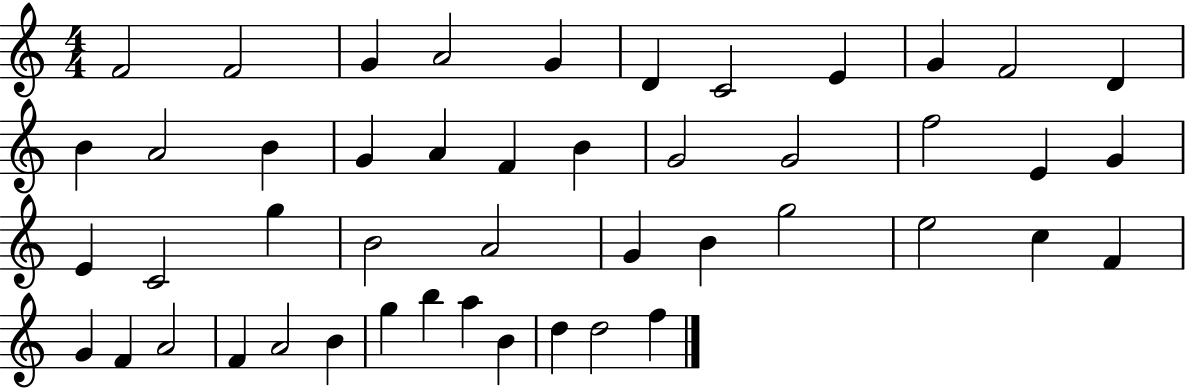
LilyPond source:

{
  \clef treble
  \numericTimeSignature
  \time 4/4
  \key c \major
  f'2 f'2 | g'4 a'2 g'4 | d'4 c'2 e'4 | g'4 f'2 d'4 | \break b'4 a'2 b'4 | g'4 a'4 f'4 b'4 | g'2 g'2 | f''2 e'4 g'4 | \break e'4 c'2 g''4 | b'2 a'2 | g'4 b'4 g''2 | e''2 c''4 f'4 | \break g'4 f'4 a'2 | f'4 a'2 b'4 | g''4 b''4 a''4 b'4 | d''4 d''2 f''4 | \break \bar "|."
}